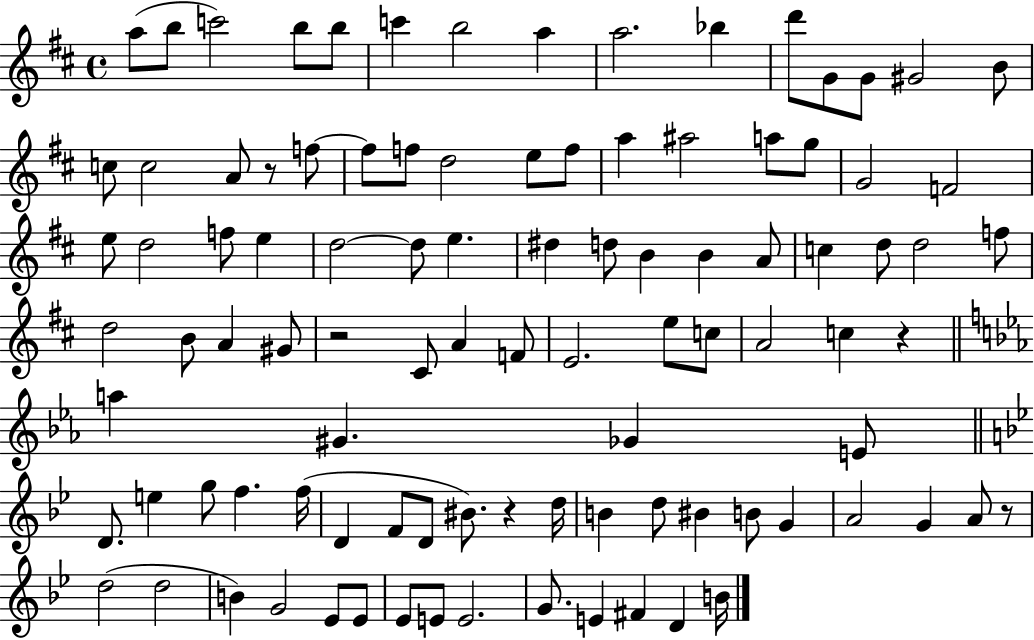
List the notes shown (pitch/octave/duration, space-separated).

A5/e B5/e C6/h B5/e B5/e C6/q B5/h A5/q A5/h. Bb5/q D6/e G4/e G4/e G#4/h B4/e C5/e C5/h A4/e R/e F5/e F5/e F5/e D5/h E5/e F5/e A5/q A#5/h A5/e G5/e G4/h F4/h E5/e D5/h F5/e E5/q D5/h D5/e E5/q. D#5/q D5/e B4/q B4/q A4/e C5/q D5/e D5/h F5/e D5/h B4/e A4/q G#4/e R/h C#4/e A4/q F4/e E4/h. E5/e C5/e A4/h C5/q R/q A5/q G#4/q. Gb4/q E4/e D4/e. E5/q G5/e F5/q. F5/s D4/q F4/e D4/e B#4/e. R/q D5/s B4/q D5/e B#4/q B4/e G4/q A4/h G4/q A4/e R/e D5/h D5/h B4/q G4/h Eb4/e Eb4/e Eb4/e E4/e E4/h. G4/e. E4/q F#4/q D4/q B4/s